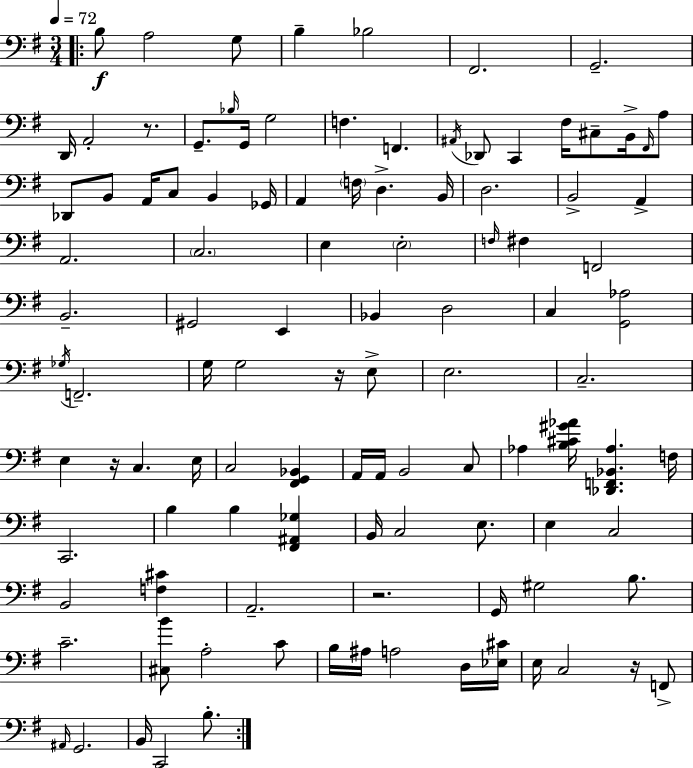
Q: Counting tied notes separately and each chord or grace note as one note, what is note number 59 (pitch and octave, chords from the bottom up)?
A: C3